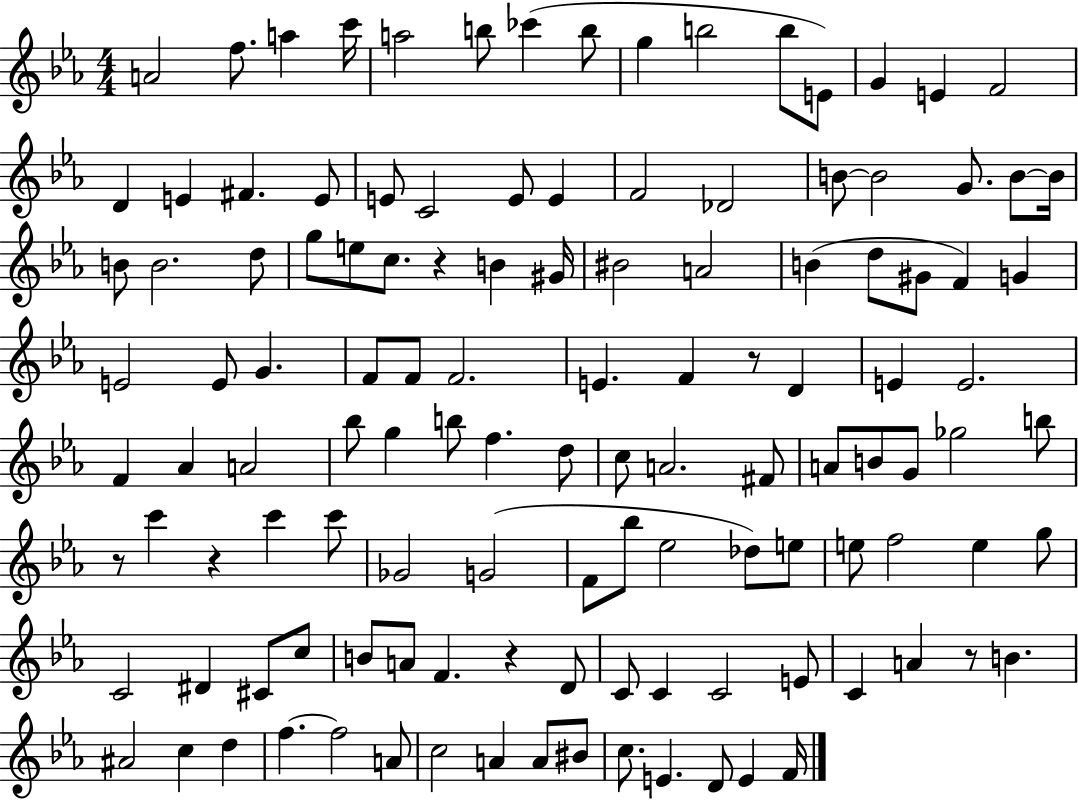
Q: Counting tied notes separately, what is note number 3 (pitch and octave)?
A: A5